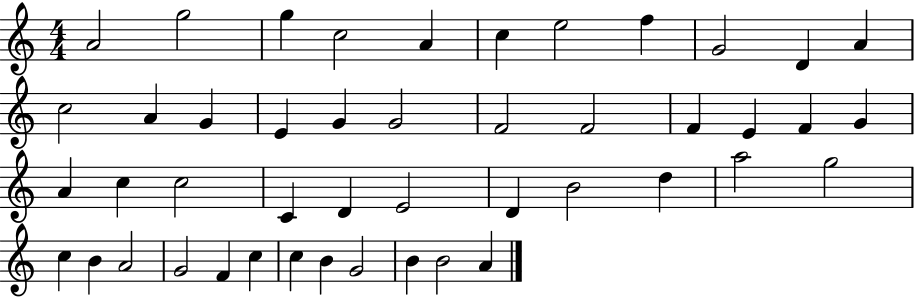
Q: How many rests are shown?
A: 0